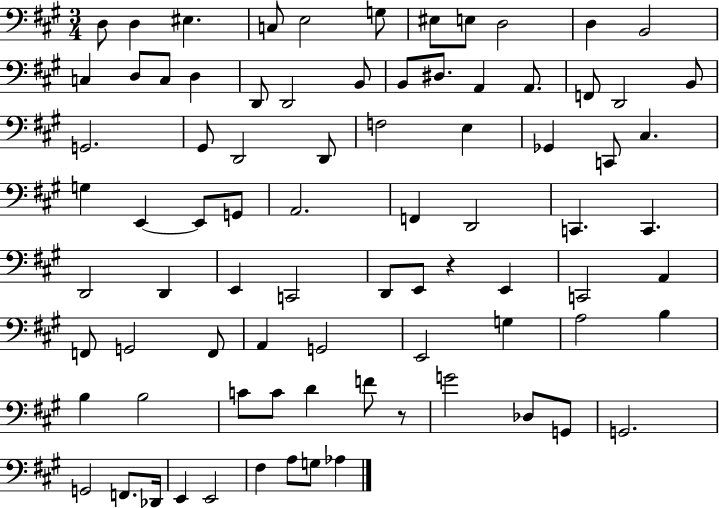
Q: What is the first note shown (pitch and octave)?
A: D3